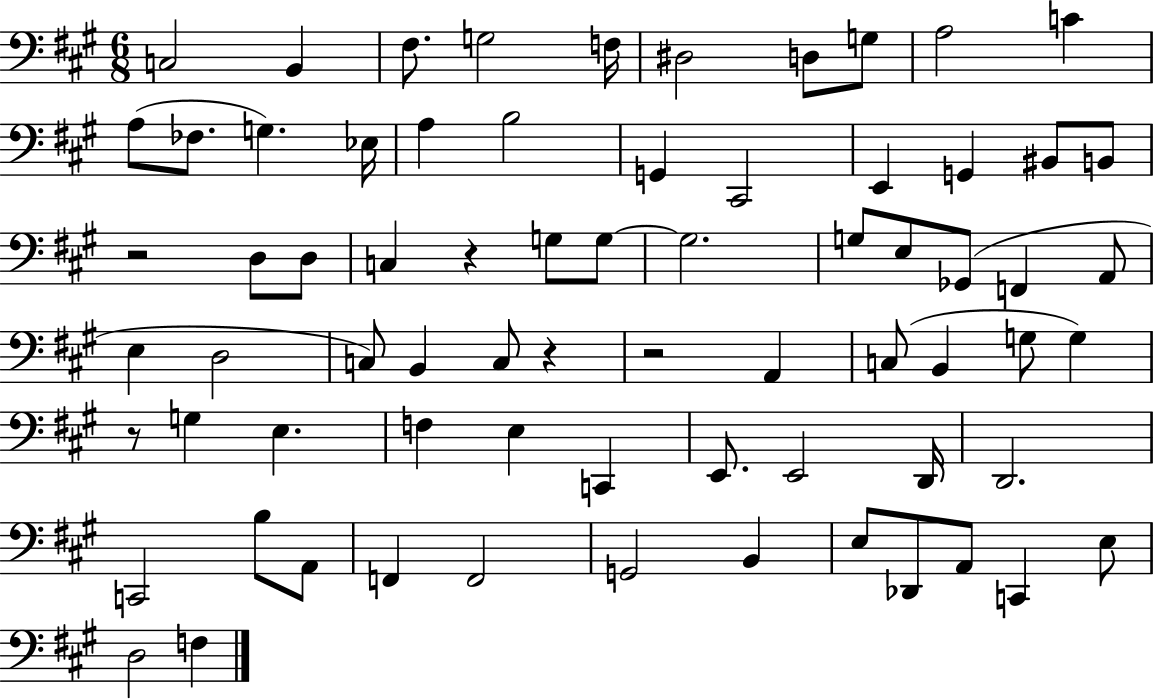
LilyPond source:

{
  \clef bass
  \numericTimeSignature
  \time 6/8
  \key a \major
  c2 b,4 | fis8. g2 f16 | dis2 d8 g8 | a2 c'4 | \break a8( fes8. g4.) ees16 | a4 b2 | g,4 cis,2 | e,4 g,4 bis,8 b,8 | \break r2 d8 d8 | c4 r4 g8 g8~ | g2. | g8 e8 ges,8( f,4 a,8 | \break e4 d2 | c8) b,4 c8 r4 | r2 a,4 | c8( b,4 g8 g4) | \break r8 g4 e4. | f4 e4 c,4 | e,8. e,2 d,16 | d,2. | \break c,2 b8 a,8 | f,4 f,2 | g,2 b,4 | e8 des,8 a,8 c,4 e8 | \break d2 f4 | \bar "|."
}